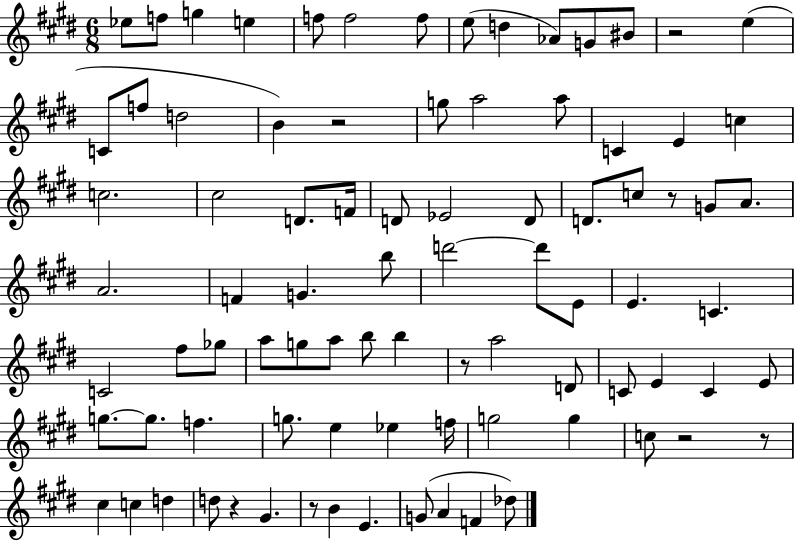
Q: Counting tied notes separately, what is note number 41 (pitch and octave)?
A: E4